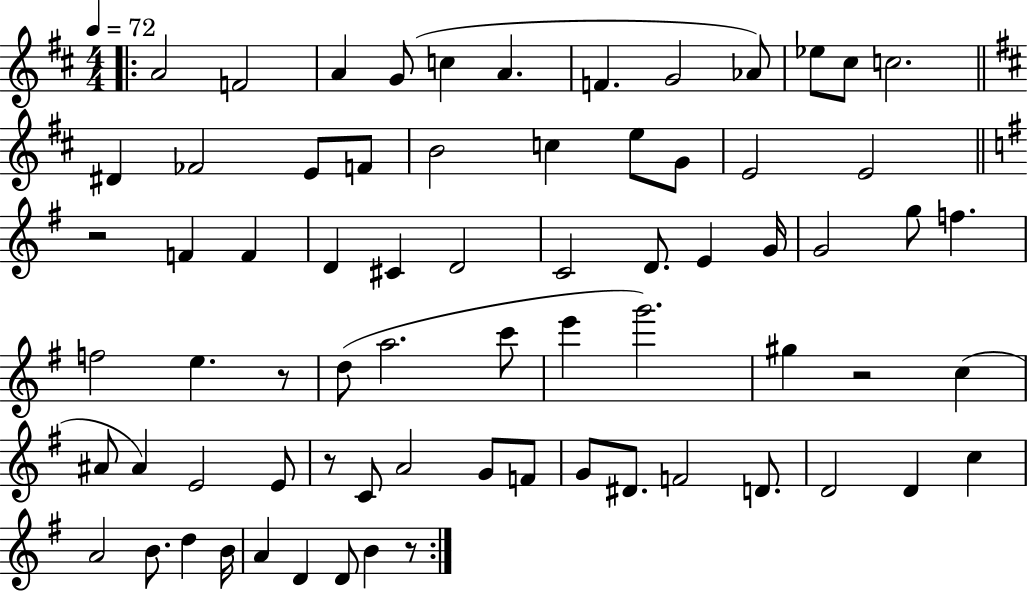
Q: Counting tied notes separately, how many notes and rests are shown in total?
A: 71